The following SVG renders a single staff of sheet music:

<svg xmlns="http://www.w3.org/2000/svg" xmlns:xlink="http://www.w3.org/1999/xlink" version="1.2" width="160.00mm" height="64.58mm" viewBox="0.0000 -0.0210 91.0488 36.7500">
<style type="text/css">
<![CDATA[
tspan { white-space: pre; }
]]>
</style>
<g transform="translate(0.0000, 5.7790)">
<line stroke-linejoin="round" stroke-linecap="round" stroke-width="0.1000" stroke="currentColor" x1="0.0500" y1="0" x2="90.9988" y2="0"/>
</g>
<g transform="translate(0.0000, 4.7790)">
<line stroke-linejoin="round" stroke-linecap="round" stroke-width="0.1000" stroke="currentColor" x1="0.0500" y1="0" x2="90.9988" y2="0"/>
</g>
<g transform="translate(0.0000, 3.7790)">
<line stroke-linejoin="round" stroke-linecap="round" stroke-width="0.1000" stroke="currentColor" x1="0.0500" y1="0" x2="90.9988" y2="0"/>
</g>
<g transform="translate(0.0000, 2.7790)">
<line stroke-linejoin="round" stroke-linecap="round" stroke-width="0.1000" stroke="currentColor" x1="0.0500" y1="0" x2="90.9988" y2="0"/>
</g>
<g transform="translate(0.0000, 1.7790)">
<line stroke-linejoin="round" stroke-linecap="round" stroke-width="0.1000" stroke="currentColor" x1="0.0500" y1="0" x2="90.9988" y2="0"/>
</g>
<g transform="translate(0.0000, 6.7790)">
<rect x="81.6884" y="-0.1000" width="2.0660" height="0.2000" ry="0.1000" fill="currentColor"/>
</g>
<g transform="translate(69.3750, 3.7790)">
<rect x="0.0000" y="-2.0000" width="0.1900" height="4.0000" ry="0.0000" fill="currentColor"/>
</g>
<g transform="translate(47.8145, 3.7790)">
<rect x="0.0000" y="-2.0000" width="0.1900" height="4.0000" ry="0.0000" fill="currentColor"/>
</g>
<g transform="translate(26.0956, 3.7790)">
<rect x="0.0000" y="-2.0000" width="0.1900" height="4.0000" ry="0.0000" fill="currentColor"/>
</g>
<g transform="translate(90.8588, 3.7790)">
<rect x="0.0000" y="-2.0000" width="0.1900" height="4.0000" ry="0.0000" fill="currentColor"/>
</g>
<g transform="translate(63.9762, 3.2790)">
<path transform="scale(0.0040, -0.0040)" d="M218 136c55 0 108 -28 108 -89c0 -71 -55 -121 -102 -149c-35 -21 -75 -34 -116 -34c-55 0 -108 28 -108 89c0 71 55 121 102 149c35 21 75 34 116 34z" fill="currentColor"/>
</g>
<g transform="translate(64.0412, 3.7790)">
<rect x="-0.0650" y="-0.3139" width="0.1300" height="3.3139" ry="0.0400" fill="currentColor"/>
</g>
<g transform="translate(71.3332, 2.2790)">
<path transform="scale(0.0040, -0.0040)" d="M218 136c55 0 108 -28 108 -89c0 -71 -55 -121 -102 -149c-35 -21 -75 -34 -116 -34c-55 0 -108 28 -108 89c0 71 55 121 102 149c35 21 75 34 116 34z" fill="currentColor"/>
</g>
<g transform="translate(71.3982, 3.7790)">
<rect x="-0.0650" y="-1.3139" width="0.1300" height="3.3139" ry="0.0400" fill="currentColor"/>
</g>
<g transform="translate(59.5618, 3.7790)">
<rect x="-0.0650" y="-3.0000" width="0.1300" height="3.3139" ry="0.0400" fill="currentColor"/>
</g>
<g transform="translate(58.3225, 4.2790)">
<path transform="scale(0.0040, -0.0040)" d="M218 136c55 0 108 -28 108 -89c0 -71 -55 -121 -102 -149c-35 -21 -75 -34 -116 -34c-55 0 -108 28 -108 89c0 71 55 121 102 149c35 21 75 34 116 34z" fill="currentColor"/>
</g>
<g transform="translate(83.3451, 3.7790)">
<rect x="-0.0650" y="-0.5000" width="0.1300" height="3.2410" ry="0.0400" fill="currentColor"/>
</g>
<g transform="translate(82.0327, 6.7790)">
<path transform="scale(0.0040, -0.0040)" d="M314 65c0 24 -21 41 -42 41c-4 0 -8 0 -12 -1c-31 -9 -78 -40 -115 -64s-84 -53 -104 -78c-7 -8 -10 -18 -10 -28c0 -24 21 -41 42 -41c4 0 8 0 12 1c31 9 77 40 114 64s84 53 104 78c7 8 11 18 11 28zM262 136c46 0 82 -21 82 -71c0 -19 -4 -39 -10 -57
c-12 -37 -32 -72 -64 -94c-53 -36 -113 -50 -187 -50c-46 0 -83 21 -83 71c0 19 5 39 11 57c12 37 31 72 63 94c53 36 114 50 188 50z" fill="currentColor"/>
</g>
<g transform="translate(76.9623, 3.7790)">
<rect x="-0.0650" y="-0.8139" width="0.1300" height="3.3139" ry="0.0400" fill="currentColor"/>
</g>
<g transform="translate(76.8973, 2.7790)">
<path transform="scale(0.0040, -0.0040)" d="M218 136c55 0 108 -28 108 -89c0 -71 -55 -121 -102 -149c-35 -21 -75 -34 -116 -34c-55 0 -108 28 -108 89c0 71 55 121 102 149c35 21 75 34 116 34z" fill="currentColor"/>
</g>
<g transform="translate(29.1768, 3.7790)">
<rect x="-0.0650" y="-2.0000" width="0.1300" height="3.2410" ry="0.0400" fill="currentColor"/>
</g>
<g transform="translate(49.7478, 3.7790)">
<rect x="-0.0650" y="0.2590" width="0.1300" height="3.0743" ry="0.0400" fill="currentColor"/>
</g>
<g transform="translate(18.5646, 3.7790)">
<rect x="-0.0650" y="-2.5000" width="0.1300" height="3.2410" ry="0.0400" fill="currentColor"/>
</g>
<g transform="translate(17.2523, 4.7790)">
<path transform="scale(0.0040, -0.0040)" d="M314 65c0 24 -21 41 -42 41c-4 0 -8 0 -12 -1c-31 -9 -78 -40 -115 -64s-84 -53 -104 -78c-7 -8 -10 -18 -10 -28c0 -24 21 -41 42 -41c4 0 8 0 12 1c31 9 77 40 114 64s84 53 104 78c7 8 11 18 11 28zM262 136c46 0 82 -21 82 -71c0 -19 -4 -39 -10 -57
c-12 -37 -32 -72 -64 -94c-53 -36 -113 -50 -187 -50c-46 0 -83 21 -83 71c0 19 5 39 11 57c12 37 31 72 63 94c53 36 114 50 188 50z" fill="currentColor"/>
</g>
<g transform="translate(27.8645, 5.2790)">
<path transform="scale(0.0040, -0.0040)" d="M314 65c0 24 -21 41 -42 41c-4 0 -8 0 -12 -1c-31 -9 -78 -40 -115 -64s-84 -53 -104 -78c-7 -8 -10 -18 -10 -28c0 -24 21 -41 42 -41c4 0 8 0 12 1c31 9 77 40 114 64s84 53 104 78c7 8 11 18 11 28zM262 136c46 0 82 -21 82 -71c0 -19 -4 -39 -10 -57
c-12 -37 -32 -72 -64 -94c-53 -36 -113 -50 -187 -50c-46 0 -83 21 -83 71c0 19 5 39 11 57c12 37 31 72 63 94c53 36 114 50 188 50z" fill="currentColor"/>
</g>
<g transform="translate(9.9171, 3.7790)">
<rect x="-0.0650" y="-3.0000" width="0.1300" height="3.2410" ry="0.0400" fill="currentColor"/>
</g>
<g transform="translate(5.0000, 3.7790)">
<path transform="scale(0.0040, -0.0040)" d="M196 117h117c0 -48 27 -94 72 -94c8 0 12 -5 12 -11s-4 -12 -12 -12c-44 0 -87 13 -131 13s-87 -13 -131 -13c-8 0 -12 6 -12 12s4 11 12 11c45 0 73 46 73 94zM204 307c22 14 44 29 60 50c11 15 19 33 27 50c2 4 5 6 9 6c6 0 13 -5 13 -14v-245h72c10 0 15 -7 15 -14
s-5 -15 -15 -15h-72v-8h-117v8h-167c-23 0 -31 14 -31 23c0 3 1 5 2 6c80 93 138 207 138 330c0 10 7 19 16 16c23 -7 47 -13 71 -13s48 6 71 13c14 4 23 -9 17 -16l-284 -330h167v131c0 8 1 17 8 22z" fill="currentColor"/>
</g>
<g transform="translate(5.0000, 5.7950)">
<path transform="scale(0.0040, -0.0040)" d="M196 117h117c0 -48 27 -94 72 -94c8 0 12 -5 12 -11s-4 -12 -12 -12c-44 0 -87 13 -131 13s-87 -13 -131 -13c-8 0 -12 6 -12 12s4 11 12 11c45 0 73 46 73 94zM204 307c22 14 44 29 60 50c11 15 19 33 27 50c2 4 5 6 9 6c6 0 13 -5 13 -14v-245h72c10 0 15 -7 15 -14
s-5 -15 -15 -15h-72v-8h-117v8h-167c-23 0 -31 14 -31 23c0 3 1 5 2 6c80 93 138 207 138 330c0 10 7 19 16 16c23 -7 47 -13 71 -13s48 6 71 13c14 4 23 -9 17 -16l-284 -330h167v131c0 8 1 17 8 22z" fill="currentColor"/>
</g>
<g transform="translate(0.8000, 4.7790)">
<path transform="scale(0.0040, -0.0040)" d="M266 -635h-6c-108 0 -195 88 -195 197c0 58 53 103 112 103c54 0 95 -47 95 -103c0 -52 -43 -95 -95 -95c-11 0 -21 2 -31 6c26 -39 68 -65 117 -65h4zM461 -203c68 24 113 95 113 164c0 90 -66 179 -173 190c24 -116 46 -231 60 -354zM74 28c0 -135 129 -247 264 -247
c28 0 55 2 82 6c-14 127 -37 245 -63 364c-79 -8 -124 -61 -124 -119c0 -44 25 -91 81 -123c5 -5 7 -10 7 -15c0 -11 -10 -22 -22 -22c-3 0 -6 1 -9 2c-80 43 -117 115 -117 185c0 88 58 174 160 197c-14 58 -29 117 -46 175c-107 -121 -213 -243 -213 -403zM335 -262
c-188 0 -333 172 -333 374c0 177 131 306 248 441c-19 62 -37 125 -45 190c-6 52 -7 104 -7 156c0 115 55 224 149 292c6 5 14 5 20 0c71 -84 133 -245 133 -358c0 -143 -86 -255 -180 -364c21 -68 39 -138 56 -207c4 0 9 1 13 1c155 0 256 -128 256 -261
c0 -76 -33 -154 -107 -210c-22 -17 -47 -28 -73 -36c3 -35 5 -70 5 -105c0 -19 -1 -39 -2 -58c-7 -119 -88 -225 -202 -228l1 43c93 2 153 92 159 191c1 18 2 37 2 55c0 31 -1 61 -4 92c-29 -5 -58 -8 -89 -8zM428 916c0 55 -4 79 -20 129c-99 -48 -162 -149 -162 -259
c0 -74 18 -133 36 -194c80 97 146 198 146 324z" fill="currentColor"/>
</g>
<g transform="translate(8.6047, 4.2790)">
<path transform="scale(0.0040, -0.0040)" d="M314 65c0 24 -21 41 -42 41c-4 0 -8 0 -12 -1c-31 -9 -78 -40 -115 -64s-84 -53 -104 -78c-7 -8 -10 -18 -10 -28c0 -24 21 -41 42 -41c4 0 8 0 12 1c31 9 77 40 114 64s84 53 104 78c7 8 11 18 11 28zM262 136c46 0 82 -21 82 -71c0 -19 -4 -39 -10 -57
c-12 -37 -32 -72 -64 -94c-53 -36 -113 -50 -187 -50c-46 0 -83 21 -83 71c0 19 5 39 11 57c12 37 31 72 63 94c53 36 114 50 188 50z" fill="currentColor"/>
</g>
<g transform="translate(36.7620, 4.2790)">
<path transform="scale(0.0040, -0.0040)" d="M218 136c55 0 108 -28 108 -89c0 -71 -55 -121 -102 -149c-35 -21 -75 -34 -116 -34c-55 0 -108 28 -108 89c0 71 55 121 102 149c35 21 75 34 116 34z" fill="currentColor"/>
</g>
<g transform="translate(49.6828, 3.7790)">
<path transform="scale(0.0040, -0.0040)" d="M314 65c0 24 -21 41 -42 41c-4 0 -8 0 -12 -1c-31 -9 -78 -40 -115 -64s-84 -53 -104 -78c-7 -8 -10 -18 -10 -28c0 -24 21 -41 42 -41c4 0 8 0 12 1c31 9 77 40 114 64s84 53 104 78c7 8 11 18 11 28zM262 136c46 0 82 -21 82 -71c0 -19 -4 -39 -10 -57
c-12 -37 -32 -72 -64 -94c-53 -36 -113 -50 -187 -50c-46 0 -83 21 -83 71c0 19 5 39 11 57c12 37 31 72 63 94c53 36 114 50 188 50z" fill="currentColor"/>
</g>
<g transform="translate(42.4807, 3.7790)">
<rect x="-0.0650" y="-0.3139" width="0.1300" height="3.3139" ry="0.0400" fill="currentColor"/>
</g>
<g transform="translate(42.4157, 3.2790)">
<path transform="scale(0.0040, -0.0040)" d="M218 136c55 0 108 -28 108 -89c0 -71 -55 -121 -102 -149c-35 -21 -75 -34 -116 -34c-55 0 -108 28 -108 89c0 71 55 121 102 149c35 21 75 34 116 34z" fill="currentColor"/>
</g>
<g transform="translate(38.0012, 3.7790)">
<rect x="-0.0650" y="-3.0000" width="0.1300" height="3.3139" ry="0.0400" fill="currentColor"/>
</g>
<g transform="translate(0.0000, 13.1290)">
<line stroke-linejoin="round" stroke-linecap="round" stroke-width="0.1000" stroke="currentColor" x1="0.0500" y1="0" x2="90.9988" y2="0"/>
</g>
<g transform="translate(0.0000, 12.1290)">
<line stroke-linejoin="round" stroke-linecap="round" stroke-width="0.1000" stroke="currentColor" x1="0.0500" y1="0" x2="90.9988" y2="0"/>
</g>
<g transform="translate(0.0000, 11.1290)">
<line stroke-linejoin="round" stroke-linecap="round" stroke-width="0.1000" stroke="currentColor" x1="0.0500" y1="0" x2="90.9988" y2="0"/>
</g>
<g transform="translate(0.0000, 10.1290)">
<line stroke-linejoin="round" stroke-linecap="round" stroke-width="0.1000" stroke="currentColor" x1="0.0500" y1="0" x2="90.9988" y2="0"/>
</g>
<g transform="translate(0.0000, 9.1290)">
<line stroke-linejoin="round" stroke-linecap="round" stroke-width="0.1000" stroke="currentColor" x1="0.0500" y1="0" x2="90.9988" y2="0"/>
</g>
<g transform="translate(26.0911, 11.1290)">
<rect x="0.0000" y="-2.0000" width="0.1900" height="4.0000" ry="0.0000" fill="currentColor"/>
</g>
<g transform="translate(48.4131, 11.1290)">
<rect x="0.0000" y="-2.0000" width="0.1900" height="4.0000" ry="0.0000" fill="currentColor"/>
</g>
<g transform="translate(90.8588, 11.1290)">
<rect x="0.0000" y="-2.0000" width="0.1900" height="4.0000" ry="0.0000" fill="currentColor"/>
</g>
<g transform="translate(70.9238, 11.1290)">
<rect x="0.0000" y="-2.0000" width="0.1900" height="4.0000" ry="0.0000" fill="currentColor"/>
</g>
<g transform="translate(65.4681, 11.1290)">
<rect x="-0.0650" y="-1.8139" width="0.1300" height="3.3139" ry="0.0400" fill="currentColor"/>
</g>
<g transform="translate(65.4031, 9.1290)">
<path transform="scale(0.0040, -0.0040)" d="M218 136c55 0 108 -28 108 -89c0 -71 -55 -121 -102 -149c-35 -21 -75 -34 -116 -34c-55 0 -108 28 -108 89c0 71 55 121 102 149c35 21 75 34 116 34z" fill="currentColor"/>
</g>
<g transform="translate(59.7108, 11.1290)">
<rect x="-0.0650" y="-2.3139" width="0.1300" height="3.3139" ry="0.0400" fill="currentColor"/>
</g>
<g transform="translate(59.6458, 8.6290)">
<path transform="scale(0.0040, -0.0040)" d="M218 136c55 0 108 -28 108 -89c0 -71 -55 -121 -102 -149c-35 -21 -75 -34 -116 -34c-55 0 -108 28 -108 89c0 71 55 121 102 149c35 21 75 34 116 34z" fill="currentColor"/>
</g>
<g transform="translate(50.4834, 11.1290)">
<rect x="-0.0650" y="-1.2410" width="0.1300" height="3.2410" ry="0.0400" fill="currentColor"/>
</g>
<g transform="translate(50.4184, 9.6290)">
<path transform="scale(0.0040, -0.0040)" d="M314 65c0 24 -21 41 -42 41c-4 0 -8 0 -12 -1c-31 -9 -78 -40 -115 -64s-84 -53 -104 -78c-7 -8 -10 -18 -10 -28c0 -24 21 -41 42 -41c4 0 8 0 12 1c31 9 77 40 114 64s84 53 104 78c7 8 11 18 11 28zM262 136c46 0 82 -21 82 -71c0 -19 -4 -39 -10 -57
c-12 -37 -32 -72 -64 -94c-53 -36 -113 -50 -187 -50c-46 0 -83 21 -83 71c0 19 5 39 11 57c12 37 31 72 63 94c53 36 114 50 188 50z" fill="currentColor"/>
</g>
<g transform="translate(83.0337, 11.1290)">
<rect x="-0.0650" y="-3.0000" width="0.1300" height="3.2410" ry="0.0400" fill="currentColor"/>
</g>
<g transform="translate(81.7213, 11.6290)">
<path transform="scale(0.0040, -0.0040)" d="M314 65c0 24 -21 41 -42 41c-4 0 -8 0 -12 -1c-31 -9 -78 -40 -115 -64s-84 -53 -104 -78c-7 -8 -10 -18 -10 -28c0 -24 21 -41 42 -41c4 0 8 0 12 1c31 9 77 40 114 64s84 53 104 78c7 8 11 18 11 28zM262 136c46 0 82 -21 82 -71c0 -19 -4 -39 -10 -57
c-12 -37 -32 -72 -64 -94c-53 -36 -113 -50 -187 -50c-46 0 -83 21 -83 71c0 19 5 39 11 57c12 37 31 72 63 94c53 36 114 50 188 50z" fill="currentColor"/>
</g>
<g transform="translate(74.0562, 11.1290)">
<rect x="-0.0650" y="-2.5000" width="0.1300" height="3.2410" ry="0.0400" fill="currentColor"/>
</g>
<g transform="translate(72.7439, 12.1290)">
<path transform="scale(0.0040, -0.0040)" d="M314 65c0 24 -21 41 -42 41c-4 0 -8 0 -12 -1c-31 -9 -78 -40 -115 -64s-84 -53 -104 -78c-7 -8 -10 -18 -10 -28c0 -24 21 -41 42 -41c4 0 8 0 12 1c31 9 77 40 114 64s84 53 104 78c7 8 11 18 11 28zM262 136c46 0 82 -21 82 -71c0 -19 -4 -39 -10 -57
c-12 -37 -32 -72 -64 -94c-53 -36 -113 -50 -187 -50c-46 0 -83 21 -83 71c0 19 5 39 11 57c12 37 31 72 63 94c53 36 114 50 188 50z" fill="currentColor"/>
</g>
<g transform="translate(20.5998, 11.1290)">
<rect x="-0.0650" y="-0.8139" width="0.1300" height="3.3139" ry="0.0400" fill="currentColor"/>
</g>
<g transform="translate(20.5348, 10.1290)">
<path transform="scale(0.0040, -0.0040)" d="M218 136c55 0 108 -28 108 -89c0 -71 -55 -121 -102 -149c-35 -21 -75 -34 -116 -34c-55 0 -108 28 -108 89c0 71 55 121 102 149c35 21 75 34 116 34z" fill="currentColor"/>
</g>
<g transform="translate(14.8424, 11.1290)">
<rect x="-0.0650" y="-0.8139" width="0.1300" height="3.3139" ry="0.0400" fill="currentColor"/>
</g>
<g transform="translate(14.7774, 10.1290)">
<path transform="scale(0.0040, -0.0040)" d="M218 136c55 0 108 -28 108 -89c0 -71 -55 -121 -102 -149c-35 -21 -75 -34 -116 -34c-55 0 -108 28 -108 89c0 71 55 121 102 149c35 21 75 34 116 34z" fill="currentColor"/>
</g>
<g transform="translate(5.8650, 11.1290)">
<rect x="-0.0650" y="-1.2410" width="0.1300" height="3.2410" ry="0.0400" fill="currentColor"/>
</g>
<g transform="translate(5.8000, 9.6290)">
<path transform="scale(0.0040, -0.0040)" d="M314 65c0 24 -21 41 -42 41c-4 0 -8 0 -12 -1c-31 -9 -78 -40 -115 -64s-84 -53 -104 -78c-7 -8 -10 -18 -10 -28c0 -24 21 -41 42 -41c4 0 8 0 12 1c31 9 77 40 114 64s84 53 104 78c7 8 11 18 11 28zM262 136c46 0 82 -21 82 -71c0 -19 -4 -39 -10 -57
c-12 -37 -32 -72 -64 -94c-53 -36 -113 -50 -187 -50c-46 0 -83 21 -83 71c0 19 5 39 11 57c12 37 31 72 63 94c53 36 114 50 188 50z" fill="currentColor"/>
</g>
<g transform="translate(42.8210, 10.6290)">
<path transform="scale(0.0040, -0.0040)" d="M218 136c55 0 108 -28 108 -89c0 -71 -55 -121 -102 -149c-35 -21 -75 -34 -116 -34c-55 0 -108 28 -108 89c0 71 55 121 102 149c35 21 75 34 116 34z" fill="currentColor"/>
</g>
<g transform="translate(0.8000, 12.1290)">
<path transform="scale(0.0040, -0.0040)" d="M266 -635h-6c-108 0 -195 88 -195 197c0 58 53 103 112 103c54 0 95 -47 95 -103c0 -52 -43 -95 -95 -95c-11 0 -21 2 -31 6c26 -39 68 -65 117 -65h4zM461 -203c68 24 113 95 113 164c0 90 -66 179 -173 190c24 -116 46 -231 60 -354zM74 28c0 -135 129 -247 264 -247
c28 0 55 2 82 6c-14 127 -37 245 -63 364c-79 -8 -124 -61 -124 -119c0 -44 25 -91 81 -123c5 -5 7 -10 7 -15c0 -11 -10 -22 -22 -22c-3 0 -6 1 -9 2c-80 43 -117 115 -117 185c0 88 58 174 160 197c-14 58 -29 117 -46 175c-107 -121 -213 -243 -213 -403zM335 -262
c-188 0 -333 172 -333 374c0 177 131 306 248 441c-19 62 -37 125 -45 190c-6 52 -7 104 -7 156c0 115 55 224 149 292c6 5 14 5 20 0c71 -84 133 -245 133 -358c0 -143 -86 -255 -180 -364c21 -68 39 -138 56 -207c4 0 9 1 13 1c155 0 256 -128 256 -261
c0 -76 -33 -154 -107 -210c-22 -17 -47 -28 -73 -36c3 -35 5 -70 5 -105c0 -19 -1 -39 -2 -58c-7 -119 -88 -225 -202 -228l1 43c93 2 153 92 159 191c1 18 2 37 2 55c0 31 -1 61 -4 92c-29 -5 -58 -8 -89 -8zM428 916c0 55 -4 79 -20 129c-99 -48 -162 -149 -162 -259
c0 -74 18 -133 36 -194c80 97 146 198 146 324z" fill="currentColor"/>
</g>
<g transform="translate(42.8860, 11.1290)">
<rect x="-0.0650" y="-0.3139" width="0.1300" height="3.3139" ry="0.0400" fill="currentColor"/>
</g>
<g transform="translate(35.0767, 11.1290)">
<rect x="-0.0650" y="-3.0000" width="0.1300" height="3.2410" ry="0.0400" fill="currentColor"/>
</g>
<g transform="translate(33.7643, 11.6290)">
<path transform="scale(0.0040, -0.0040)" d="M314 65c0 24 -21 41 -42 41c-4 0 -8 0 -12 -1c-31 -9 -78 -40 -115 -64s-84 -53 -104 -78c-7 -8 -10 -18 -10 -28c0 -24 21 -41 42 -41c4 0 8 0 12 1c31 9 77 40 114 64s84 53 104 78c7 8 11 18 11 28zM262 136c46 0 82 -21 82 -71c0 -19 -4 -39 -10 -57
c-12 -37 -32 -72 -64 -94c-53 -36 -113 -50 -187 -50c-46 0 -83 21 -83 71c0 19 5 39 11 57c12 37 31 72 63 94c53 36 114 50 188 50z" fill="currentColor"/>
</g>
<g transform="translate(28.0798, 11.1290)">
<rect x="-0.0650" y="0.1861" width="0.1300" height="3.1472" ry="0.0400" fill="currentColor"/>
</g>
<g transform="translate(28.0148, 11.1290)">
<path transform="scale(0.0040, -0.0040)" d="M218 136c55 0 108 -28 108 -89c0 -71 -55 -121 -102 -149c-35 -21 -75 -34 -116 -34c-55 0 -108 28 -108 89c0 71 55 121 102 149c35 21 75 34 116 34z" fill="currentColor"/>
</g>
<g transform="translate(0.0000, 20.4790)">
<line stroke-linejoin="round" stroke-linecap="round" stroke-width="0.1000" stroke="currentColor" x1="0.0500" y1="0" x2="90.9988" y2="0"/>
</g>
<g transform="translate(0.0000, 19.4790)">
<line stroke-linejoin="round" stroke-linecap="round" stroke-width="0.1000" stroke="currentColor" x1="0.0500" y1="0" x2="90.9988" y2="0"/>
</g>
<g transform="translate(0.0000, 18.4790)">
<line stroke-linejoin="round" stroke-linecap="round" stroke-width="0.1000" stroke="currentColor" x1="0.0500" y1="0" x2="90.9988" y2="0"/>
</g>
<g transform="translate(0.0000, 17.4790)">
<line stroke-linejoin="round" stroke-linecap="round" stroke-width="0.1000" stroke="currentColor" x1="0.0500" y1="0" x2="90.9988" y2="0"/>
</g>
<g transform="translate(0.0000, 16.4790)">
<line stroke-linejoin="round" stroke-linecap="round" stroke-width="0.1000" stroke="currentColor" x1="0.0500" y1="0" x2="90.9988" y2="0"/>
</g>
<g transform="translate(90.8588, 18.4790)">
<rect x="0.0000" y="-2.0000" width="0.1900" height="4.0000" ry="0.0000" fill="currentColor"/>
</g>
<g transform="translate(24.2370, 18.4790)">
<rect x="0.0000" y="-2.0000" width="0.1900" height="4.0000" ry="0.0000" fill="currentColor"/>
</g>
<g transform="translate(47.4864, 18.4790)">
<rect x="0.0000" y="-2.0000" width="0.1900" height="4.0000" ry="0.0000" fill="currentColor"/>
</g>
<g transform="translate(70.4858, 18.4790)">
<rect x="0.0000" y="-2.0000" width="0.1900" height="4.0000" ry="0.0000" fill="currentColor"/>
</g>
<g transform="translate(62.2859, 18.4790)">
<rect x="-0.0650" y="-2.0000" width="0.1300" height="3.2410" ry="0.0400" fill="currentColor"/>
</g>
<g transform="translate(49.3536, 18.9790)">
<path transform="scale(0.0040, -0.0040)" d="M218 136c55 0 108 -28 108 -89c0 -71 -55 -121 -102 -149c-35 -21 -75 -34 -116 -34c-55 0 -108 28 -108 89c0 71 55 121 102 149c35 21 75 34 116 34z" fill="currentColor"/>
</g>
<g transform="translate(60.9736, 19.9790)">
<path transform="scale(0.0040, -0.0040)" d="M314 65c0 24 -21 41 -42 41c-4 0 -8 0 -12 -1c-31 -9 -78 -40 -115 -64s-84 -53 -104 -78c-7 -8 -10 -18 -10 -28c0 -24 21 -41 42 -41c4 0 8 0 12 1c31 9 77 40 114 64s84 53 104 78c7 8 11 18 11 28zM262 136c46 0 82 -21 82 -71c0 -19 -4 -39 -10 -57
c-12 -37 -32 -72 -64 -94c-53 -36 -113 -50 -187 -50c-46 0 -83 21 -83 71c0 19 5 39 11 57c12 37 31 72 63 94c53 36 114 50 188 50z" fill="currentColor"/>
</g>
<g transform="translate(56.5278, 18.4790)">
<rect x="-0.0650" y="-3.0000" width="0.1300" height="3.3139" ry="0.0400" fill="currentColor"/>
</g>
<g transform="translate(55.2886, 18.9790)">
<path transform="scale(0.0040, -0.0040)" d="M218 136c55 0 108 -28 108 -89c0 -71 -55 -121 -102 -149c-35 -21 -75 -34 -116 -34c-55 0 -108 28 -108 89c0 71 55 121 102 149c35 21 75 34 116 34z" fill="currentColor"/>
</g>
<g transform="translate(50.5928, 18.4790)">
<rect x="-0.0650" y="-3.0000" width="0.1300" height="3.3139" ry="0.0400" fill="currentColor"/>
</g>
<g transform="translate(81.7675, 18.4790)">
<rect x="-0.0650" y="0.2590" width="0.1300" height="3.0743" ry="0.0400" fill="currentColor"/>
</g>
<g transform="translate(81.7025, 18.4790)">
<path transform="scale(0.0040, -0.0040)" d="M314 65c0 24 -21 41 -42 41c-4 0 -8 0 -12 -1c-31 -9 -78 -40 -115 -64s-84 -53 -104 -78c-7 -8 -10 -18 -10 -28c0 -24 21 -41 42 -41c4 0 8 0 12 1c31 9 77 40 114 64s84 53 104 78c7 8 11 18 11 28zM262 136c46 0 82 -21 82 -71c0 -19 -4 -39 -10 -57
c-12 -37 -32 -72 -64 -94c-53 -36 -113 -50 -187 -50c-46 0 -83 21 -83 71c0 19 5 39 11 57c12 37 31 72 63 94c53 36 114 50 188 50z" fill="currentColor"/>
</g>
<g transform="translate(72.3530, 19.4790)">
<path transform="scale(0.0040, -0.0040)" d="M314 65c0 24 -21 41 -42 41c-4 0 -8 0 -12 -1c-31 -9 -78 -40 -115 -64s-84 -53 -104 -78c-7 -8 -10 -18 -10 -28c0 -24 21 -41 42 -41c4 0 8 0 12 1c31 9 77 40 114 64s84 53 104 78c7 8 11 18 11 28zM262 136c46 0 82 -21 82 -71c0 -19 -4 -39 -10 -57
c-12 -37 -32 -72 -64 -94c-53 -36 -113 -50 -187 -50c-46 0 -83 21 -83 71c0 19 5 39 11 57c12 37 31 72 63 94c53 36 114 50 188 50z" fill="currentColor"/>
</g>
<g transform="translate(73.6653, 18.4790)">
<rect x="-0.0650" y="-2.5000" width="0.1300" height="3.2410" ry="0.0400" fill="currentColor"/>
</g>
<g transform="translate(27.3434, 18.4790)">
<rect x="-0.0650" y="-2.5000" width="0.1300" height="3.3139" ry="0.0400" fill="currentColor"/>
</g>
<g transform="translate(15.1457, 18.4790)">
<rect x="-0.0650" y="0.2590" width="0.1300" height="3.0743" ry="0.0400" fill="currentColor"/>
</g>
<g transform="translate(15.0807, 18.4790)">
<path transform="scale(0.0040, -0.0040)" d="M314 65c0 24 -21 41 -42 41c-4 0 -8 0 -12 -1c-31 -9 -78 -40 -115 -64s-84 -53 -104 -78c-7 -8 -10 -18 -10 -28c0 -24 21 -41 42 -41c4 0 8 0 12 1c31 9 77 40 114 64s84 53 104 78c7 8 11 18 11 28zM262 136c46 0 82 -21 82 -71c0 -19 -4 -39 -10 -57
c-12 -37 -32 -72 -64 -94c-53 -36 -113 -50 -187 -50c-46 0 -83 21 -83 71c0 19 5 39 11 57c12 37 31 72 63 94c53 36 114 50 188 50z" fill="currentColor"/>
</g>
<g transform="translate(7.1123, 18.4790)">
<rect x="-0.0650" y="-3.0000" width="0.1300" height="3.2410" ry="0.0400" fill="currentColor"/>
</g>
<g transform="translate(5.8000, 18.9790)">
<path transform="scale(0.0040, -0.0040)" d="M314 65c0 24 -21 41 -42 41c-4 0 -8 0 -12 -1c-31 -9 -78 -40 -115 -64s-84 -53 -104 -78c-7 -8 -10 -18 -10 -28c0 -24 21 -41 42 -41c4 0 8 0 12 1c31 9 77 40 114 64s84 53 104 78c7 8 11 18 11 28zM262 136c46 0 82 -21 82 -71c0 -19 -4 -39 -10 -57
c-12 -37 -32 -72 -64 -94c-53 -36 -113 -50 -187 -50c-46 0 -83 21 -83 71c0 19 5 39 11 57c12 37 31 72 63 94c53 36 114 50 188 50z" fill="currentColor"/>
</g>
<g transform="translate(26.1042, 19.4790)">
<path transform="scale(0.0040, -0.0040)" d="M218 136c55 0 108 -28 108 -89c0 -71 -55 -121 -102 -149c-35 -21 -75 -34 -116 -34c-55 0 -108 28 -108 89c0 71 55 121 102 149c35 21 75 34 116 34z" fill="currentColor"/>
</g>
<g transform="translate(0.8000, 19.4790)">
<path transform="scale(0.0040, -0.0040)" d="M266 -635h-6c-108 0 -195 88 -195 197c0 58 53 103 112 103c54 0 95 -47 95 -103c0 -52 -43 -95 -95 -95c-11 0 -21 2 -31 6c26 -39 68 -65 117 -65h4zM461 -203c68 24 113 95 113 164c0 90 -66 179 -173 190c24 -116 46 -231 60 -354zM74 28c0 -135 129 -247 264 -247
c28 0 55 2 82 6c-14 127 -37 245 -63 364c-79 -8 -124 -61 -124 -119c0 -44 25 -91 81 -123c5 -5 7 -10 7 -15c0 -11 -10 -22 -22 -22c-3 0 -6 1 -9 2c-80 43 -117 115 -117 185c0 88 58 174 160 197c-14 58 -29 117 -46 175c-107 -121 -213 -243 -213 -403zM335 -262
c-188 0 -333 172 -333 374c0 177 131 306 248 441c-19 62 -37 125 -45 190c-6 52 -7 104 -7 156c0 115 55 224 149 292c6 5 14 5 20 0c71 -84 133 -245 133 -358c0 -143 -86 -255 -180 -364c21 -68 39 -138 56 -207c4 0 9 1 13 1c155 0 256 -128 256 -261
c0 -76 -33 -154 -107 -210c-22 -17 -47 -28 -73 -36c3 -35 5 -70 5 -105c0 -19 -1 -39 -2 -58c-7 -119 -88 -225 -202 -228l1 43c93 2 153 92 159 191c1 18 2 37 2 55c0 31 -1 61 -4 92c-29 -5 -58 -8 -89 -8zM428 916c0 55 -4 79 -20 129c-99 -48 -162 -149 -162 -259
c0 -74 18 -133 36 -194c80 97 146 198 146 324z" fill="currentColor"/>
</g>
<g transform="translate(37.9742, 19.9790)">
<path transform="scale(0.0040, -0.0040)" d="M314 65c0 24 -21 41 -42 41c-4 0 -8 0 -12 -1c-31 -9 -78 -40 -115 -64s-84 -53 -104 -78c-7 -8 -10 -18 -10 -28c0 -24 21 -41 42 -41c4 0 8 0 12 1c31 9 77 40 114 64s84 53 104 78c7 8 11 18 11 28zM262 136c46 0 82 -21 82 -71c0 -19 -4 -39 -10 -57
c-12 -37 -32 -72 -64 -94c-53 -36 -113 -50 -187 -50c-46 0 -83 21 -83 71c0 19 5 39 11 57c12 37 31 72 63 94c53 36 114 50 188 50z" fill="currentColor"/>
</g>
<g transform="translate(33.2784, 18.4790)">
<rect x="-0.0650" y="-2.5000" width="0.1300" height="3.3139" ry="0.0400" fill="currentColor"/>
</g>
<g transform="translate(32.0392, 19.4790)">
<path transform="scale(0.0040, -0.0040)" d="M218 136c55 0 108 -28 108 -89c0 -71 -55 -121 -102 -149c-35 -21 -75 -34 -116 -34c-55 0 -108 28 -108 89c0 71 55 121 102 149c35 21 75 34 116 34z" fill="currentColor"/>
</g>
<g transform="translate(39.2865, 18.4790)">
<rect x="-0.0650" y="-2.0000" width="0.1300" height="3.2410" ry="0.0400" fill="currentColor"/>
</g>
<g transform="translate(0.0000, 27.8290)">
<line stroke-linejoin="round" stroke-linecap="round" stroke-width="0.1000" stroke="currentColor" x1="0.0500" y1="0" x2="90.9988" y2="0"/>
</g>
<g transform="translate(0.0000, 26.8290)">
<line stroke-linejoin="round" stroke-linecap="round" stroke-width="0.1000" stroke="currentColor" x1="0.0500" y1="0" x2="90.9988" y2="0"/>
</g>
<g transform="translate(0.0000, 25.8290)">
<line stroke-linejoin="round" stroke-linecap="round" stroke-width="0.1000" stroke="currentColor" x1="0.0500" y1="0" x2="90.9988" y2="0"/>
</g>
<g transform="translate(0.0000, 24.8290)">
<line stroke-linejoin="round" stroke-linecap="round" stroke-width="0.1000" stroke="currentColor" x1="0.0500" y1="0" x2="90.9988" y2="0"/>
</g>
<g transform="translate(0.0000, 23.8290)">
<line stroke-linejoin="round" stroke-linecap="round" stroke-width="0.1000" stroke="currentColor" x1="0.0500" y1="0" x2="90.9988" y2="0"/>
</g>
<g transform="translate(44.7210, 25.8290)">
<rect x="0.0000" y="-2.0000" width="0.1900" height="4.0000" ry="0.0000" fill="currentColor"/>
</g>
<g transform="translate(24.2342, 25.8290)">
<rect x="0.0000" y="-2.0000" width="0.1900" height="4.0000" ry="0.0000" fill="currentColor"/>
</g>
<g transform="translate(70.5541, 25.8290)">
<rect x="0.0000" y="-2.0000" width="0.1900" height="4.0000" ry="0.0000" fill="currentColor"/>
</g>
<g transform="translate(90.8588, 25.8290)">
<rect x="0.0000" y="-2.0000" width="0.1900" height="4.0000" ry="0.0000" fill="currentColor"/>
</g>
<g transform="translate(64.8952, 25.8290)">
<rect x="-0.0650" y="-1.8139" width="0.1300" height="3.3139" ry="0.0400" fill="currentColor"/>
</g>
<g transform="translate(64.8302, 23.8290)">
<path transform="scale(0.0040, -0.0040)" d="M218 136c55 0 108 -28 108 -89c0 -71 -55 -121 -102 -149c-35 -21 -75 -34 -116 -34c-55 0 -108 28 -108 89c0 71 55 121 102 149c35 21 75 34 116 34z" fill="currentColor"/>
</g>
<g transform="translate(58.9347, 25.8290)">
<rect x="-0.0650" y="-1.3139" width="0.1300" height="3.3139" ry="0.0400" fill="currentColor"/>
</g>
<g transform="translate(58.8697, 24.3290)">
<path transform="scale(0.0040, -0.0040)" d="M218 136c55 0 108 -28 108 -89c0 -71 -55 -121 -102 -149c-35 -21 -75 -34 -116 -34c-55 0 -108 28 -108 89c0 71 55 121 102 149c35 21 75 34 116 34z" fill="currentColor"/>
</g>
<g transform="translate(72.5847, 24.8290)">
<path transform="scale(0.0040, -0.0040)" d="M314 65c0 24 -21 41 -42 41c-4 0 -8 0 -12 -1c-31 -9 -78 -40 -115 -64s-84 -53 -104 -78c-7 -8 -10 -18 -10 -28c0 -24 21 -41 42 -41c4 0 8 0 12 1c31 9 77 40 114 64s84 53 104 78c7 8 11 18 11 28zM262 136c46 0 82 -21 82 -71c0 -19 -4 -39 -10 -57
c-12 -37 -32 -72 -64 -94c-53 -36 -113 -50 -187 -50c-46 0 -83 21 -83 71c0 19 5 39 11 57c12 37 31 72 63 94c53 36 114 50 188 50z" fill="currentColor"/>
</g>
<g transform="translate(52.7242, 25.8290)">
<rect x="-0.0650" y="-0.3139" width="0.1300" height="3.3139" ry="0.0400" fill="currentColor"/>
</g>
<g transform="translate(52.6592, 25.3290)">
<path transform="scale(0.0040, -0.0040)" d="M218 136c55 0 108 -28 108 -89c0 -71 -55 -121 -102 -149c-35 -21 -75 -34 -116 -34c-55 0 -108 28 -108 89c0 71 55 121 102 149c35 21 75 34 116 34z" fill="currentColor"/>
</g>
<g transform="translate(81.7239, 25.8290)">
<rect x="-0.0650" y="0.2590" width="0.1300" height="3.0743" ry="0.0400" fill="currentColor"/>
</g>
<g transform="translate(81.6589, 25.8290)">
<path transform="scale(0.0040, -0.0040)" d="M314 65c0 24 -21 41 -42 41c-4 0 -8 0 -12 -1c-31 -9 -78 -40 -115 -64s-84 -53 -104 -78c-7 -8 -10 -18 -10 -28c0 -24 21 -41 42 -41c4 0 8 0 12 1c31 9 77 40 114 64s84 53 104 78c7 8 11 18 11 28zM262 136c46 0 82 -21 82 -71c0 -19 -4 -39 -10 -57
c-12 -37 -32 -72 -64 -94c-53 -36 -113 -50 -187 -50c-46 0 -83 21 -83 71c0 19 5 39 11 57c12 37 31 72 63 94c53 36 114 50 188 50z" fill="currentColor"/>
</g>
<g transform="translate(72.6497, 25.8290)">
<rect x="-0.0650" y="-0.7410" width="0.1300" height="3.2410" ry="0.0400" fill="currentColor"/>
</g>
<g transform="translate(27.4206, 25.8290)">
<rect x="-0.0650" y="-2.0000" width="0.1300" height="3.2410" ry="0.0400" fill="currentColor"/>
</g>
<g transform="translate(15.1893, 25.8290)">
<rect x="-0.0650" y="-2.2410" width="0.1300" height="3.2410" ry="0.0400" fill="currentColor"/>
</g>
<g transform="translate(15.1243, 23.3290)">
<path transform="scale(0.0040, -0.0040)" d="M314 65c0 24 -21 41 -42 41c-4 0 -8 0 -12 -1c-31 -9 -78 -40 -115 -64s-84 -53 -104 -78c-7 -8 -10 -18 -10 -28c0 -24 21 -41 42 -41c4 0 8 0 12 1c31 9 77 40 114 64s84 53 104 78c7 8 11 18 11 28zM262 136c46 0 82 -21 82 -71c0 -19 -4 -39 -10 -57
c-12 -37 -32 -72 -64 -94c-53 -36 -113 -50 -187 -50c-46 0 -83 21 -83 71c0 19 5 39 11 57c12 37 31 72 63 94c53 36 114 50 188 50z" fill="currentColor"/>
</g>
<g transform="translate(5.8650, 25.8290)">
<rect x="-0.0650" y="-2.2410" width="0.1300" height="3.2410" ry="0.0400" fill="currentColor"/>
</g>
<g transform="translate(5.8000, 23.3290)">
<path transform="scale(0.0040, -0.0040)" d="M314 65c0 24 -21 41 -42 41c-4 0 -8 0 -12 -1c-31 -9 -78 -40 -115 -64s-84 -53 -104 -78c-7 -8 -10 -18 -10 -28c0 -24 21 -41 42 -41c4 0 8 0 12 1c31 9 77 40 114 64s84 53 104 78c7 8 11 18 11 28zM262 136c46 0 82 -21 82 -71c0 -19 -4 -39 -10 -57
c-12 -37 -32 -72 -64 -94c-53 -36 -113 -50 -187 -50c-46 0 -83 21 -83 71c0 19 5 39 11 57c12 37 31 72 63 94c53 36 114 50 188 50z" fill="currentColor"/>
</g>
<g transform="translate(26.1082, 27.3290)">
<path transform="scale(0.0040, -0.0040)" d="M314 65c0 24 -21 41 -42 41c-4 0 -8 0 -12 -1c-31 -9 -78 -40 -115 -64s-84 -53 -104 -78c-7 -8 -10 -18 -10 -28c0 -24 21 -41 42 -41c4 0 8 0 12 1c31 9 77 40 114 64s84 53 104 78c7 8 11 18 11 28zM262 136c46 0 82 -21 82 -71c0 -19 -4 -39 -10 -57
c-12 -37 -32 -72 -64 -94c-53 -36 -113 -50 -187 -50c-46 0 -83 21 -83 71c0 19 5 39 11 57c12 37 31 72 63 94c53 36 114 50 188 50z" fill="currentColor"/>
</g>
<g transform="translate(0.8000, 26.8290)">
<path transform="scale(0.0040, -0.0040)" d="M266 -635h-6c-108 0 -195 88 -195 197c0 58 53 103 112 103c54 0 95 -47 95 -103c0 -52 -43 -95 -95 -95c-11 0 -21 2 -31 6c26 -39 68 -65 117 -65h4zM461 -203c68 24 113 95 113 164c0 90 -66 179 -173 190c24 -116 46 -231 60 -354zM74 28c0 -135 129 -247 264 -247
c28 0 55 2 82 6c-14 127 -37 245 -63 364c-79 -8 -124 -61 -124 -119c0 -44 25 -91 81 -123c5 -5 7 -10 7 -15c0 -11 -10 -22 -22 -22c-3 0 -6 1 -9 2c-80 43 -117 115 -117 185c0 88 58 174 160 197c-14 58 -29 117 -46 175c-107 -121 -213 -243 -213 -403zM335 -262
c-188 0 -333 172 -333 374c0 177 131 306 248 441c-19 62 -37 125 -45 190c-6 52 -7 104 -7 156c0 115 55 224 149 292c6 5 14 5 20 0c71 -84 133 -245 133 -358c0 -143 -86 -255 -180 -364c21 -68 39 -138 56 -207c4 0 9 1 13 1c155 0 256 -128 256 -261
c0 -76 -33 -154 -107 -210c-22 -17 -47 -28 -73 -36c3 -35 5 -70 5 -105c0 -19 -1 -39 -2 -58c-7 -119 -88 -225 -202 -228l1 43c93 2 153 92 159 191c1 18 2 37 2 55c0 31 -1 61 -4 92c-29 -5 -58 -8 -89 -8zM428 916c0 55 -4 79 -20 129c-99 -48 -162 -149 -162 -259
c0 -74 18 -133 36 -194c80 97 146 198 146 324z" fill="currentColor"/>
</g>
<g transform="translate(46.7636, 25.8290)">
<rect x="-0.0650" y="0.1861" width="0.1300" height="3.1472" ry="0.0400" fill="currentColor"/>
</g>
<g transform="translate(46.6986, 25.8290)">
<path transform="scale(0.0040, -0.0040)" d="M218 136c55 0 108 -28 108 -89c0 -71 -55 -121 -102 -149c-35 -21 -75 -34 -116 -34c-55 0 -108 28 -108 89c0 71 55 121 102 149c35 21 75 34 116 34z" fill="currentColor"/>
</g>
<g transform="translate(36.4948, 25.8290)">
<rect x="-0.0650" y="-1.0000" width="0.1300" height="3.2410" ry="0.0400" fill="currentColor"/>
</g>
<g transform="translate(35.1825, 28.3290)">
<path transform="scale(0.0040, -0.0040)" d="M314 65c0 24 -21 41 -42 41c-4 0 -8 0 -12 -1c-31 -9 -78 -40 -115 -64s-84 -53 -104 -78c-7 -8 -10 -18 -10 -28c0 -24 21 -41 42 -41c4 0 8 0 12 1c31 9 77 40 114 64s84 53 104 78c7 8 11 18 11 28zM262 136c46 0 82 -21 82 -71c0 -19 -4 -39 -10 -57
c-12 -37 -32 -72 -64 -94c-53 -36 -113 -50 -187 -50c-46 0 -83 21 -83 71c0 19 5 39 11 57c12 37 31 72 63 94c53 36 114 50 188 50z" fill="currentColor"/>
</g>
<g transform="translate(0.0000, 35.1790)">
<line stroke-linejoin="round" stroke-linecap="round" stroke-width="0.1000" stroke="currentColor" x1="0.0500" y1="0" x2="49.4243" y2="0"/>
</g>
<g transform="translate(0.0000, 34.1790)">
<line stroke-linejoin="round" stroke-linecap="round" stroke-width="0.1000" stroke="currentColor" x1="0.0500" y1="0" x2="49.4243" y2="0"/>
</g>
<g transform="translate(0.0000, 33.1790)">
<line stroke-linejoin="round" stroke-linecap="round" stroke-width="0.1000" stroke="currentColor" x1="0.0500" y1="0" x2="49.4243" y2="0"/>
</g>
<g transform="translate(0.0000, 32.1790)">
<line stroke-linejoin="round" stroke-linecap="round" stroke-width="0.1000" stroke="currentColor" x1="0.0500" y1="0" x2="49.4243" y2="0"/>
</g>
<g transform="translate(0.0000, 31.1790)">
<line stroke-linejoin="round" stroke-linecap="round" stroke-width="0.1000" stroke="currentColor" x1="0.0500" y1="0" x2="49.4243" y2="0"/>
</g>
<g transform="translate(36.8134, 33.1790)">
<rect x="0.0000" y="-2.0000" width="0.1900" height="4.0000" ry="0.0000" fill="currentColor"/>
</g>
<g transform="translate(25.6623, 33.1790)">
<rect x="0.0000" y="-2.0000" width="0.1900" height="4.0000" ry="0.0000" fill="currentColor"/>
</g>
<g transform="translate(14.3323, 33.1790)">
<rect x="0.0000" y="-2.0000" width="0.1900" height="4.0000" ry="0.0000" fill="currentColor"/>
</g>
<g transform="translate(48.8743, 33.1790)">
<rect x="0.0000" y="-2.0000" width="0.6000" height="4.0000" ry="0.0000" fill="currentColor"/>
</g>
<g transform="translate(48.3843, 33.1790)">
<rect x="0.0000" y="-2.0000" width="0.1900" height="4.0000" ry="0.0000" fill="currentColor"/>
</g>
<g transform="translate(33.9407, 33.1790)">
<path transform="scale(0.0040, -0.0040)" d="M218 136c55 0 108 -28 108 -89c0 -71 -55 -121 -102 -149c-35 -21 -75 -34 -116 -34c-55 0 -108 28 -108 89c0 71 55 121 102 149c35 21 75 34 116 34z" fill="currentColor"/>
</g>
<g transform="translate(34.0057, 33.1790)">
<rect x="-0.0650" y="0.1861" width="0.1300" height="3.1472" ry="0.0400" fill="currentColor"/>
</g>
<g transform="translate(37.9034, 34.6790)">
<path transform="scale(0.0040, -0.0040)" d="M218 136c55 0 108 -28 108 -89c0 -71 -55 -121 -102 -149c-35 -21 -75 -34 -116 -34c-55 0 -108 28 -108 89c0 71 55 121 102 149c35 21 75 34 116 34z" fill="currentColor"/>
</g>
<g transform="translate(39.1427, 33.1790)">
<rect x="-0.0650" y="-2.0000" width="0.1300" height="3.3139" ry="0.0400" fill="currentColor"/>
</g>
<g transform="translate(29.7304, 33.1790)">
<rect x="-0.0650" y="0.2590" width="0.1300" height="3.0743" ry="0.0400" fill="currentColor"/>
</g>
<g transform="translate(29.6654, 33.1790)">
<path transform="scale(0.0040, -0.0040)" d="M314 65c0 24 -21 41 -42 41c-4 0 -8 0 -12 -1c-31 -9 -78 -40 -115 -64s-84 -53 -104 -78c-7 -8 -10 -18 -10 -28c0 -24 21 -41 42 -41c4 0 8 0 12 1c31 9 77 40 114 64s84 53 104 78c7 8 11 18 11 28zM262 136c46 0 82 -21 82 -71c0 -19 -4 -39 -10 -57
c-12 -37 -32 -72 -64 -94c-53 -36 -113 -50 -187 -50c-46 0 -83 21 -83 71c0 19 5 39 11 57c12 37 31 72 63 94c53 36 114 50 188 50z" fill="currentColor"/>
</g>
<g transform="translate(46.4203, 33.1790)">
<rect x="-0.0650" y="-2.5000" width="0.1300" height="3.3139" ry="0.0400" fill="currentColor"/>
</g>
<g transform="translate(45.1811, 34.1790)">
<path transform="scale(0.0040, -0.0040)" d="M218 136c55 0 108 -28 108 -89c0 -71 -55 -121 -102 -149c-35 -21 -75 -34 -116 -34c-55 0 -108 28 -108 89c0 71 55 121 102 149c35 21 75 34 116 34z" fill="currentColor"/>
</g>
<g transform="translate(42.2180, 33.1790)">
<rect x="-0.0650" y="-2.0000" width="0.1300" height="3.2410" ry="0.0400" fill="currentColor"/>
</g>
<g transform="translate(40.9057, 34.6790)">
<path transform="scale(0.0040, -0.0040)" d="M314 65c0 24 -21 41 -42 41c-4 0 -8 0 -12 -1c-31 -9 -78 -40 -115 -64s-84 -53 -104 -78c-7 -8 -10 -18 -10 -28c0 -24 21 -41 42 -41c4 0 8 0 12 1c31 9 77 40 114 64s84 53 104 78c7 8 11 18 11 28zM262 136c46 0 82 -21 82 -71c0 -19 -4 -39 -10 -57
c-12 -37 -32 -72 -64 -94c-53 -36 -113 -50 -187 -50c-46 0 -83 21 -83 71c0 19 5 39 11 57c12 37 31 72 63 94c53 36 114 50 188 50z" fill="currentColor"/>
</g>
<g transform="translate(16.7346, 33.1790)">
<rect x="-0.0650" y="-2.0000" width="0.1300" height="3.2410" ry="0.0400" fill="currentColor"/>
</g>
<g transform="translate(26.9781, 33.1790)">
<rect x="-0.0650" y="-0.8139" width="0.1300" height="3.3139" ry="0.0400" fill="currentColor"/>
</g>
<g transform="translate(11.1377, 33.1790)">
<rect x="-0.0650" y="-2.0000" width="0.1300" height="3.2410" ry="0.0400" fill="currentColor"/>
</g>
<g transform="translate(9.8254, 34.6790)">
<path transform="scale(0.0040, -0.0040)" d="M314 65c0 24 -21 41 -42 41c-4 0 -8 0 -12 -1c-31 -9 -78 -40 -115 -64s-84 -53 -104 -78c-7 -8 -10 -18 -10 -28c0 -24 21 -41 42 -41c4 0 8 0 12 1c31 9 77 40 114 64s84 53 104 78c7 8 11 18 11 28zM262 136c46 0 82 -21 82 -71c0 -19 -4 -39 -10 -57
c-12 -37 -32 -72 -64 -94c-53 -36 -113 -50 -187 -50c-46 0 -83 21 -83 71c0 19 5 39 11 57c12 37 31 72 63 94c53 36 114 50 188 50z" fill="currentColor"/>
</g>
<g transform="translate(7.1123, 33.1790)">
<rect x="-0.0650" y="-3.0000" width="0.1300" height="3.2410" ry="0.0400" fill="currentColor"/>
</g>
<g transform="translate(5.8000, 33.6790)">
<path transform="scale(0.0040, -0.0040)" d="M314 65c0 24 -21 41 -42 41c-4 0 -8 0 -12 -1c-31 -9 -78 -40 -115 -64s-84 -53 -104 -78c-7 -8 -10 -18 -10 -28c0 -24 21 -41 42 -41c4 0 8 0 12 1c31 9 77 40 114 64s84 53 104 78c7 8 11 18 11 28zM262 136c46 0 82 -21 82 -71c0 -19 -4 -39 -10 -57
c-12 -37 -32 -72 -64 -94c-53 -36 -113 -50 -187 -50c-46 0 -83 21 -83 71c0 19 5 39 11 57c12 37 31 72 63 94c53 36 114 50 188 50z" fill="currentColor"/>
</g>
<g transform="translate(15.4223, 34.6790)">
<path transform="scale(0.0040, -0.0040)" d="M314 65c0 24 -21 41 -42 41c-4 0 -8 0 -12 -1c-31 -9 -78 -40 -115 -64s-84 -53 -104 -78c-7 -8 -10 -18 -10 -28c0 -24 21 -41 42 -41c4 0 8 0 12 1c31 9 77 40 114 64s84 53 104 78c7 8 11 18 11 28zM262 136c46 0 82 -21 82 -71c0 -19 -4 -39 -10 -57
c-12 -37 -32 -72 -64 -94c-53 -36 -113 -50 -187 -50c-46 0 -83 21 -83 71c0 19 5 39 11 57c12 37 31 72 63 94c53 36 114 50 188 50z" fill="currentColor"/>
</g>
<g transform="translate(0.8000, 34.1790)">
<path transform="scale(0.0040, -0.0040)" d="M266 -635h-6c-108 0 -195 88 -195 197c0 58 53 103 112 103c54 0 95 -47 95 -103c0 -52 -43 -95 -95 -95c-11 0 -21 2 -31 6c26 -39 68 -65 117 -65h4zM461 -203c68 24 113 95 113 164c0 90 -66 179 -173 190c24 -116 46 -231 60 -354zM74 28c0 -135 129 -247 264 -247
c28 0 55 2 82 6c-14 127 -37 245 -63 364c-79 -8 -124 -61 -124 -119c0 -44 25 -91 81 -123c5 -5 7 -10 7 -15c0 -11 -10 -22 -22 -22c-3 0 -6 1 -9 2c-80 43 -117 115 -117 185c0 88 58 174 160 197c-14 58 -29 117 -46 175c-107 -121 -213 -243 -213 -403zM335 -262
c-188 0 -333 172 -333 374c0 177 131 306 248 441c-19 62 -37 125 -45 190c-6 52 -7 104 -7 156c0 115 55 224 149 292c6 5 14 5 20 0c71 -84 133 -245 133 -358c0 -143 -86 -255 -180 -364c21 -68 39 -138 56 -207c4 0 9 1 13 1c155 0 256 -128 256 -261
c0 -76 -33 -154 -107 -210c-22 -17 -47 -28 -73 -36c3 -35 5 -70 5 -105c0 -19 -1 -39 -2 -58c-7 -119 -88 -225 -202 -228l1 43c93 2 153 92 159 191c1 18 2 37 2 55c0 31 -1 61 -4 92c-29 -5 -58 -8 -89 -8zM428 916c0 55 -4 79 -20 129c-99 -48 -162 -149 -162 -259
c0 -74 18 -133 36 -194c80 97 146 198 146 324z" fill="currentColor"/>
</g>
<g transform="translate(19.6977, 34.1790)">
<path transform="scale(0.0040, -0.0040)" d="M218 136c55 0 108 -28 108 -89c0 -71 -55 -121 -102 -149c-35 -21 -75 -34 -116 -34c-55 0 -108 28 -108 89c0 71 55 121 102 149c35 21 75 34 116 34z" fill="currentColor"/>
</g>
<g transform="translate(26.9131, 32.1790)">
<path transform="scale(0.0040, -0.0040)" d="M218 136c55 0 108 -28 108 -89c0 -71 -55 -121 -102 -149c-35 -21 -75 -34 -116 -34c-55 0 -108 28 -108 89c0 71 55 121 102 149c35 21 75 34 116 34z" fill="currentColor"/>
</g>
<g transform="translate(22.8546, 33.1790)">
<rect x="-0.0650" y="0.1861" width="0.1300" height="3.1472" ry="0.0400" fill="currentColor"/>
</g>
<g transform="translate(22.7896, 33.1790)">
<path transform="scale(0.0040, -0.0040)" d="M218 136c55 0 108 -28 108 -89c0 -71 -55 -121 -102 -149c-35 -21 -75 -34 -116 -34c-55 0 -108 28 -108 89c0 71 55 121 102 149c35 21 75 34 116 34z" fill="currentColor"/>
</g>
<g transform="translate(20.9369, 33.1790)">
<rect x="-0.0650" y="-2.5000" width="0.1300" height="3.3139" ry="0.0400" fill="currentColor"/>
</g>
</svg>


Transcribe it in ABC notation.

X:1
T:
M:4/4
L:1/8
K:C
A4 G4 | F4 A2 c2 | B4 A2 c2 | e2 d2 C4 |
e4 d2 d2 | B2 A4 c2 | e4 g2 f2 | G4 A4 |
A4 B4 | G2 G2 F4 | A2 A2 F4 | G4 B4 |
g4 g4 | F4 D4 | B2 c2 e2 f2 | d4 B4 |
A4 F4 | F4 G2 B2 | d2 B4 B2 | F2 F4 G2 |]